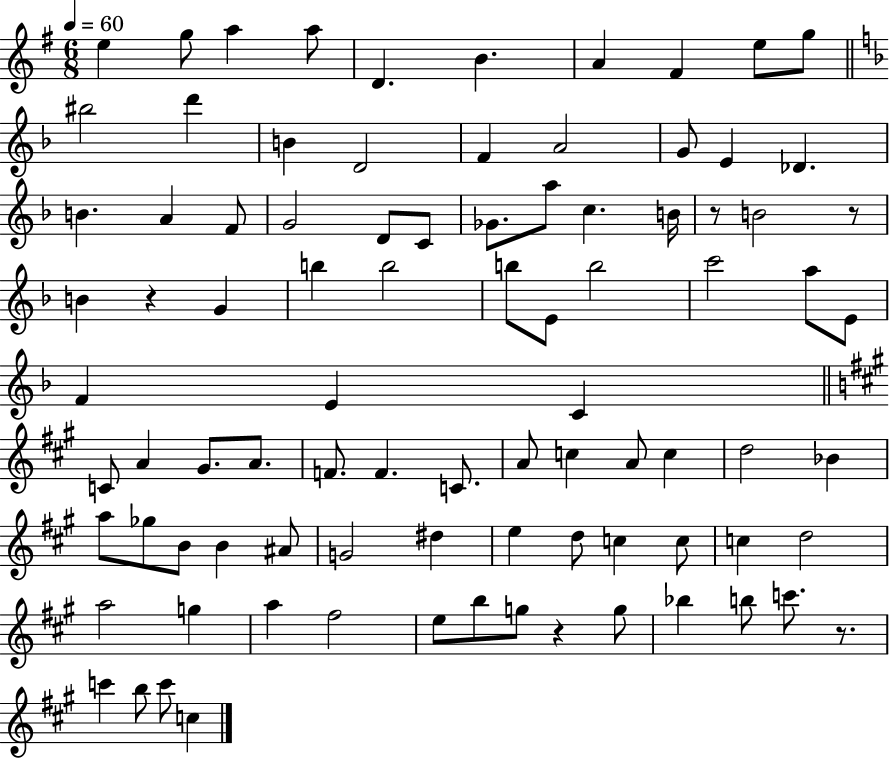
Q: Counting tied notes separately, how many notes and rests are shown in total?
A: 89